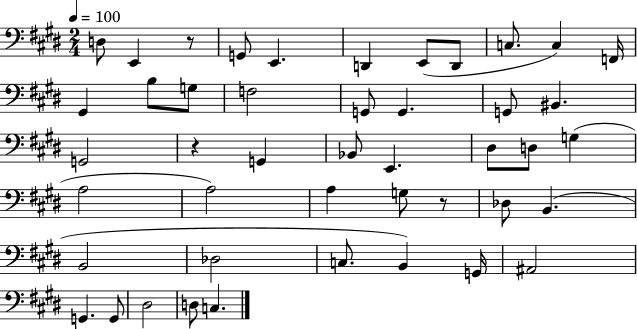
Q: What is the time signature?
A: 2/4